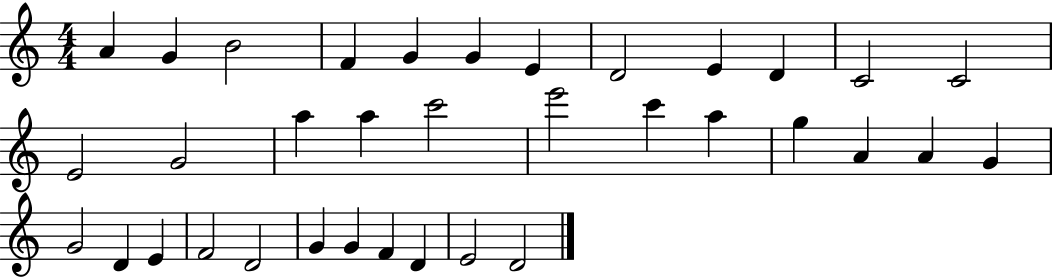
X:1
T:
M:4/4
L:1/8
K:C
A2 G2 B4 | F2 G2 G2 E2 | D4 E2 D2 | C4 C4 |
E4 G4 | a2 a2 c'4 | e'4 c'2 a2 | g2 A2 A2 G2 |
G4 D2 E2 | F4 D4 | G2 G2 F2 D2 | E4 D4 |]